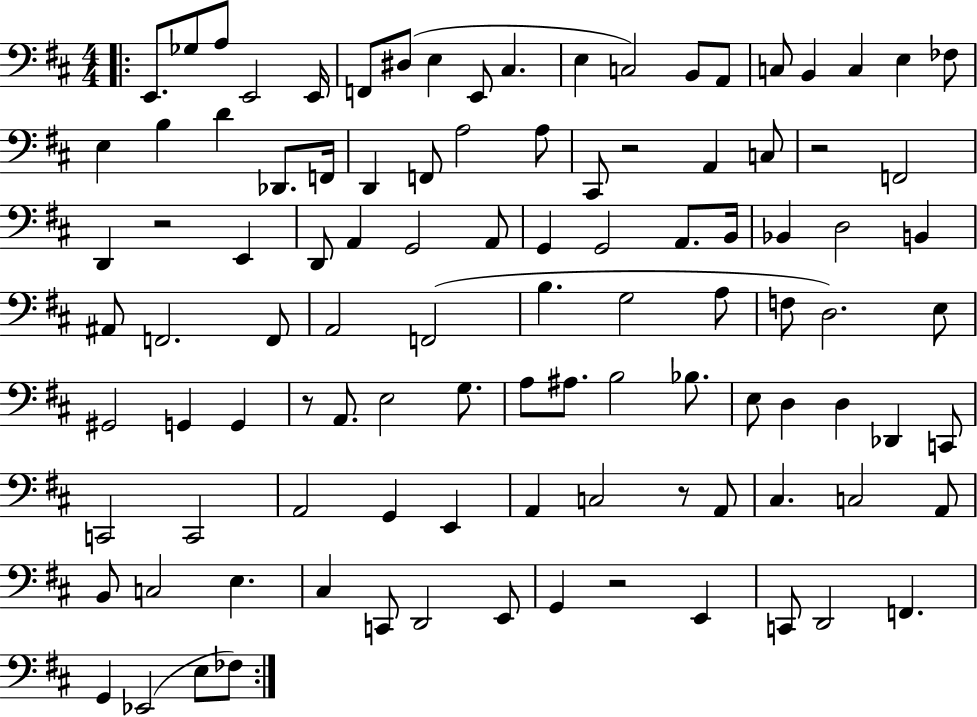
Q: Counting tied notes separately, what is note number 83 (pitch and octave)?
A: B2